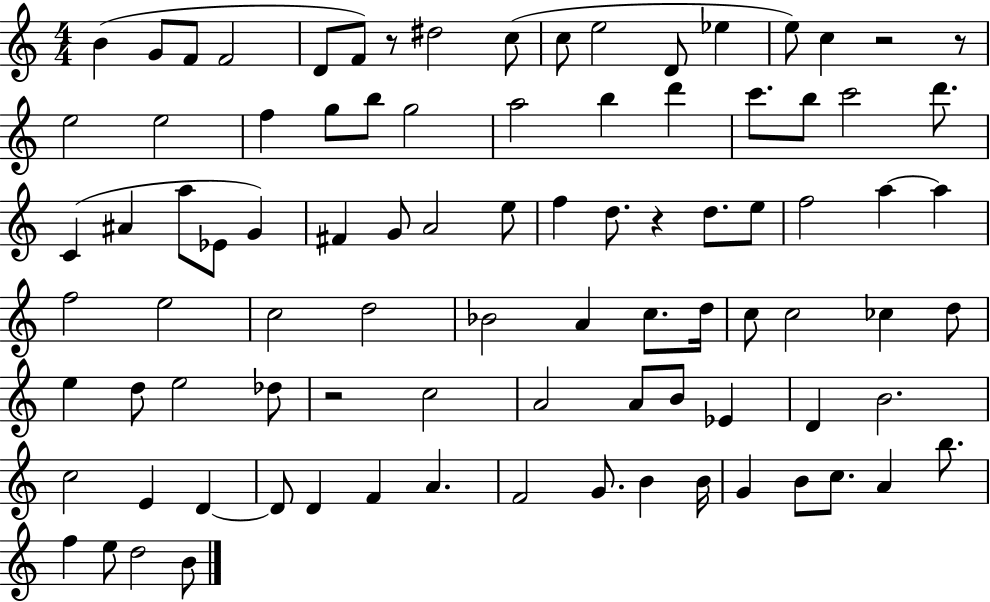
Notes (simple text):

B4/q G4/e F4/e F4/h D4/e F4/e R/e D#5/h C5/e C5/e E5/h D4/e Eb5/q E5/e C5/q R/h R/e E5/h E5/h F5/q G5/e B5/e G5/h A5/h B5/q D6/q C6/e. B5/e C6/h D6/e. C4/q A#4/q A5/e Eb4/e G4/q F#4/q G4/e A4/h E5/e F5/q D5/e. R/q D5/e. E5/e F5/h A5/q A5/q F5/h E5/h C5/h D5/h Bb4/h A4/q C5/e. D5/s C5/e C5/h Cb5/q D5/e E5/q D5/e E5/h Db5/e R/h C5/h A4/h A4/e B4/e Eb4/q D4/q B4/h. C5/h E4/q D4/q D4/e D4/q F4/q A4/q. F4/h G4/e. B4/q B4/s G4/q B4/e C5/e. A4/q B5/e. F5/q E5/e D5/h B4/e